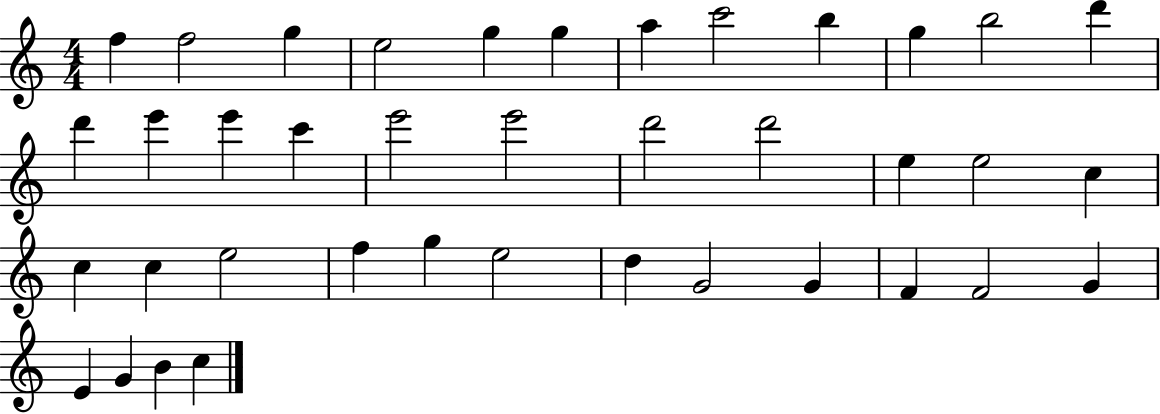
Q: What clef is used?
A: treble